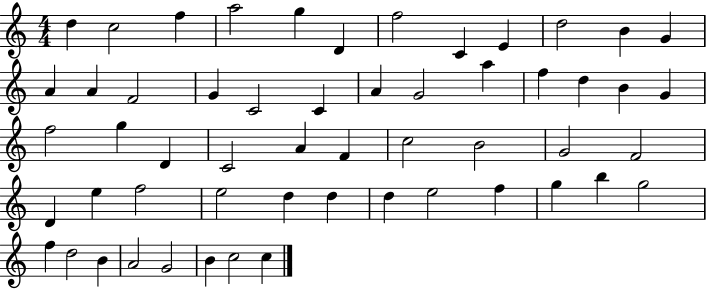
{
  \clef treble
  \numericTimeSignature
  \time 4/4
  \key c \major
  d''4 c''2 f''4 | a''2 g''4 d'4 | f''2 c'4 e'4 | d''2 b'4 g'4 | \break a'4 a'4 f'2 | g'4 c'2 c'4 | a'4 g'2 a''4 | f''4 d''4 b'4 g'4 | \break f''2 g''4 d'4 | c'2 a'4 f'4 | c''2 b'2 | g'2 f'2 | \break d'4 e''4 f''2 | e''2 d''4 d''4 | d''4 e''2 f''4 | g''4 b''4 g''2 | \break f''4 d''2 b'4 | a'2 g'2 | b'4 c''2 c''4 | \bar "|."
}